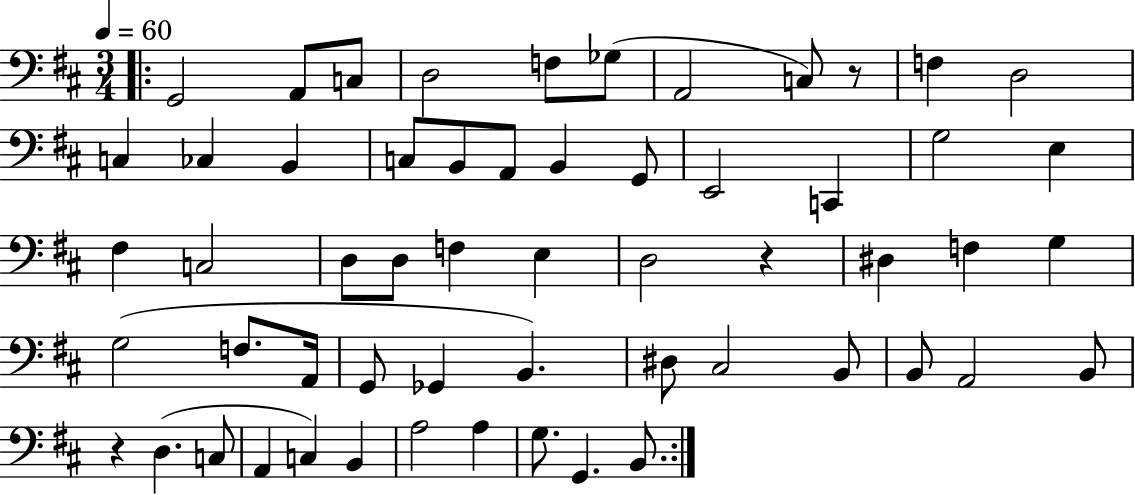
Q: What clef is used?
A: bass